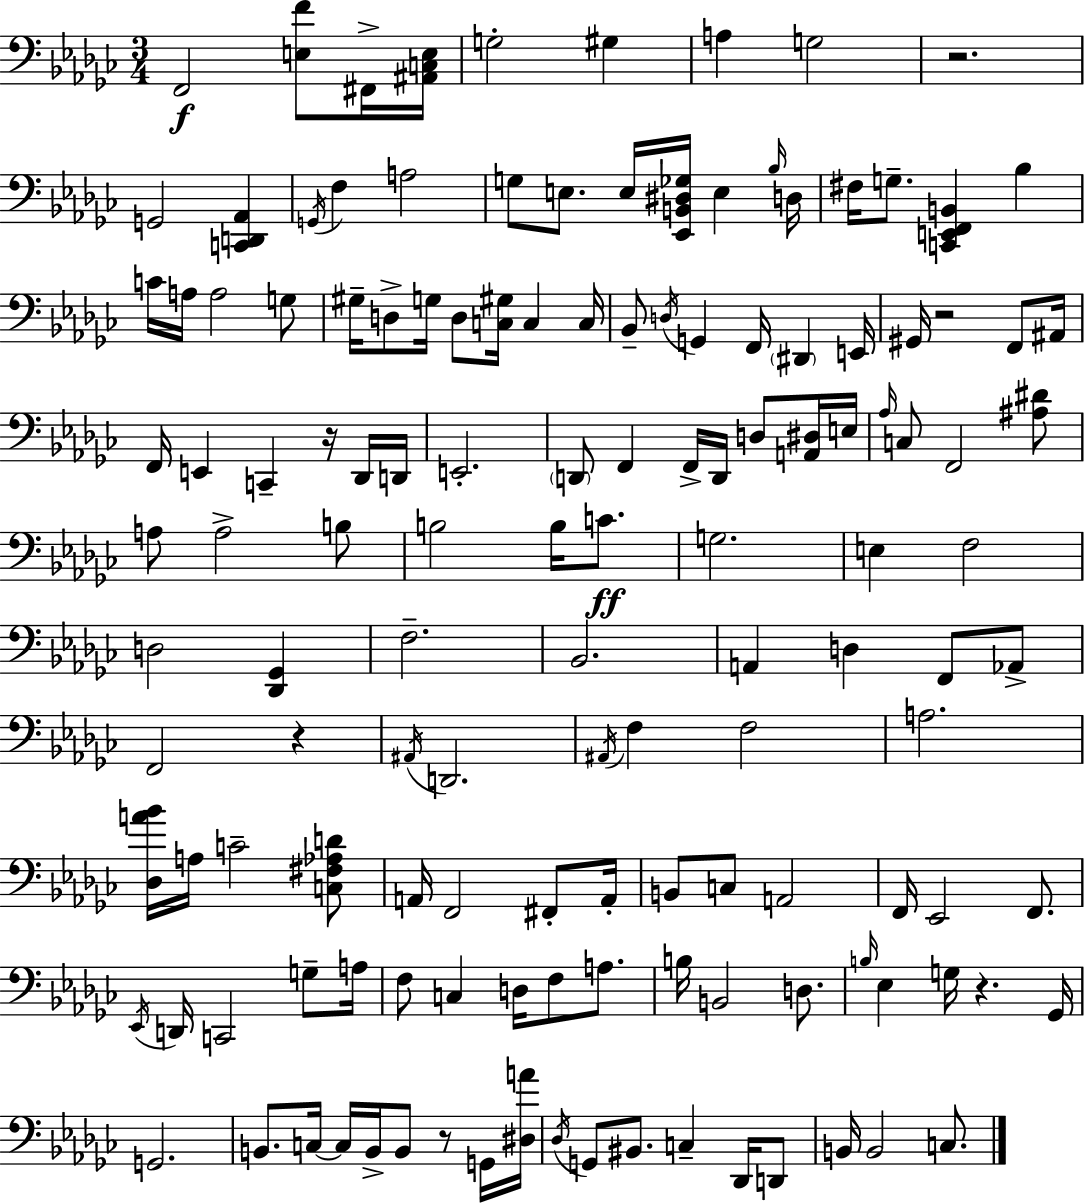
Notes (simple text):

F2/h [E3,F4]/e F#2/s [A#2,C3,E3]/s G3/h G#3/q A3/q G3/h R/h. G2/h [C2,D2,Ab2]/q {G2/s} F3/q A3/h G3/e E3/e. E3/s [Eb2,B2,D#3,Gb3]/s E3/q {Bb3/s} D3/s F#3/s G3/e. [C2,E2,F2,B2]/q Bb3/q C4/s A3/s A3/h G3/e G#3/s D3/e G3/s D3/e [C3,G#3]/s C3/q C3/s Bb2/e {D3/s} G2/q F2/s D#2/q E2/s G#2/s R/h F2/e A#2/s F2/s E2/q C2/q R/s Db2/s D2/s E2/h. D2/e F2/q F2/s D2/s D3/e [A2,D#3]/s E3/s {Ab3/s} C3/e F2/h [A#3,D#4]/e A3/e A3/h B3/e B3/h B3/s C4/e. G3/h. E3/q F3/h D3/h [Db2,Gb2]/q F3/h. Bb2/h. A2/q D3/q F2/e Ab2/e F2/h R/q {A#2/s} D2/h. {A#2/s} F3/q F3/h A3/h. [Db3,A4,Bb4]/s A3/s C4/h [C3,F#3,Ab3,D4]/e A2/s F2/h F#2/e A2/s B2/e C3/e A2/h F2/s Eb2/h F2/e. {Eb2/s} D2/s C2/h G3/e A3/s F3/e C3/q D3/s F3/e A3/e. B3/s B2/h D3/e. {B3/s} Eb3/q G3/s R/q. Gb2/s G2/h. B2/e. C3/s C3/s B2/s B2/e R/e G2/s [D#3,A4]/s {Db3/s} G2/e B#2/e. C3/q Db2/s D2/e B2/s B2/h C3/e.